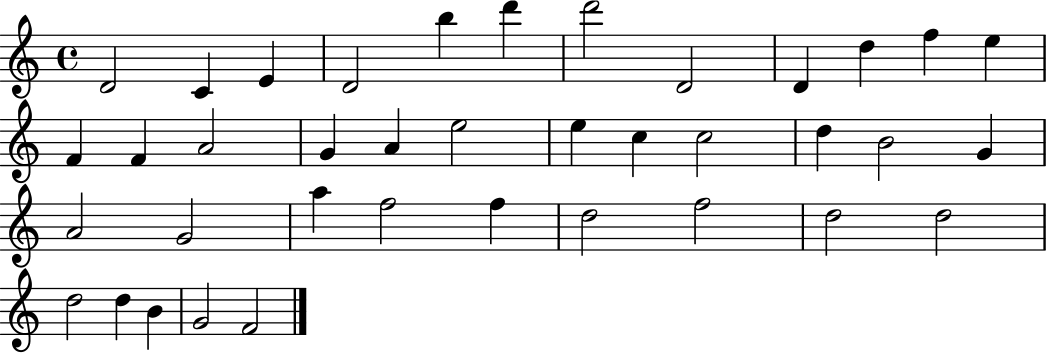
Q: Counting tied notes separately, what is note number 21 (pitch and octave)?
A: C5